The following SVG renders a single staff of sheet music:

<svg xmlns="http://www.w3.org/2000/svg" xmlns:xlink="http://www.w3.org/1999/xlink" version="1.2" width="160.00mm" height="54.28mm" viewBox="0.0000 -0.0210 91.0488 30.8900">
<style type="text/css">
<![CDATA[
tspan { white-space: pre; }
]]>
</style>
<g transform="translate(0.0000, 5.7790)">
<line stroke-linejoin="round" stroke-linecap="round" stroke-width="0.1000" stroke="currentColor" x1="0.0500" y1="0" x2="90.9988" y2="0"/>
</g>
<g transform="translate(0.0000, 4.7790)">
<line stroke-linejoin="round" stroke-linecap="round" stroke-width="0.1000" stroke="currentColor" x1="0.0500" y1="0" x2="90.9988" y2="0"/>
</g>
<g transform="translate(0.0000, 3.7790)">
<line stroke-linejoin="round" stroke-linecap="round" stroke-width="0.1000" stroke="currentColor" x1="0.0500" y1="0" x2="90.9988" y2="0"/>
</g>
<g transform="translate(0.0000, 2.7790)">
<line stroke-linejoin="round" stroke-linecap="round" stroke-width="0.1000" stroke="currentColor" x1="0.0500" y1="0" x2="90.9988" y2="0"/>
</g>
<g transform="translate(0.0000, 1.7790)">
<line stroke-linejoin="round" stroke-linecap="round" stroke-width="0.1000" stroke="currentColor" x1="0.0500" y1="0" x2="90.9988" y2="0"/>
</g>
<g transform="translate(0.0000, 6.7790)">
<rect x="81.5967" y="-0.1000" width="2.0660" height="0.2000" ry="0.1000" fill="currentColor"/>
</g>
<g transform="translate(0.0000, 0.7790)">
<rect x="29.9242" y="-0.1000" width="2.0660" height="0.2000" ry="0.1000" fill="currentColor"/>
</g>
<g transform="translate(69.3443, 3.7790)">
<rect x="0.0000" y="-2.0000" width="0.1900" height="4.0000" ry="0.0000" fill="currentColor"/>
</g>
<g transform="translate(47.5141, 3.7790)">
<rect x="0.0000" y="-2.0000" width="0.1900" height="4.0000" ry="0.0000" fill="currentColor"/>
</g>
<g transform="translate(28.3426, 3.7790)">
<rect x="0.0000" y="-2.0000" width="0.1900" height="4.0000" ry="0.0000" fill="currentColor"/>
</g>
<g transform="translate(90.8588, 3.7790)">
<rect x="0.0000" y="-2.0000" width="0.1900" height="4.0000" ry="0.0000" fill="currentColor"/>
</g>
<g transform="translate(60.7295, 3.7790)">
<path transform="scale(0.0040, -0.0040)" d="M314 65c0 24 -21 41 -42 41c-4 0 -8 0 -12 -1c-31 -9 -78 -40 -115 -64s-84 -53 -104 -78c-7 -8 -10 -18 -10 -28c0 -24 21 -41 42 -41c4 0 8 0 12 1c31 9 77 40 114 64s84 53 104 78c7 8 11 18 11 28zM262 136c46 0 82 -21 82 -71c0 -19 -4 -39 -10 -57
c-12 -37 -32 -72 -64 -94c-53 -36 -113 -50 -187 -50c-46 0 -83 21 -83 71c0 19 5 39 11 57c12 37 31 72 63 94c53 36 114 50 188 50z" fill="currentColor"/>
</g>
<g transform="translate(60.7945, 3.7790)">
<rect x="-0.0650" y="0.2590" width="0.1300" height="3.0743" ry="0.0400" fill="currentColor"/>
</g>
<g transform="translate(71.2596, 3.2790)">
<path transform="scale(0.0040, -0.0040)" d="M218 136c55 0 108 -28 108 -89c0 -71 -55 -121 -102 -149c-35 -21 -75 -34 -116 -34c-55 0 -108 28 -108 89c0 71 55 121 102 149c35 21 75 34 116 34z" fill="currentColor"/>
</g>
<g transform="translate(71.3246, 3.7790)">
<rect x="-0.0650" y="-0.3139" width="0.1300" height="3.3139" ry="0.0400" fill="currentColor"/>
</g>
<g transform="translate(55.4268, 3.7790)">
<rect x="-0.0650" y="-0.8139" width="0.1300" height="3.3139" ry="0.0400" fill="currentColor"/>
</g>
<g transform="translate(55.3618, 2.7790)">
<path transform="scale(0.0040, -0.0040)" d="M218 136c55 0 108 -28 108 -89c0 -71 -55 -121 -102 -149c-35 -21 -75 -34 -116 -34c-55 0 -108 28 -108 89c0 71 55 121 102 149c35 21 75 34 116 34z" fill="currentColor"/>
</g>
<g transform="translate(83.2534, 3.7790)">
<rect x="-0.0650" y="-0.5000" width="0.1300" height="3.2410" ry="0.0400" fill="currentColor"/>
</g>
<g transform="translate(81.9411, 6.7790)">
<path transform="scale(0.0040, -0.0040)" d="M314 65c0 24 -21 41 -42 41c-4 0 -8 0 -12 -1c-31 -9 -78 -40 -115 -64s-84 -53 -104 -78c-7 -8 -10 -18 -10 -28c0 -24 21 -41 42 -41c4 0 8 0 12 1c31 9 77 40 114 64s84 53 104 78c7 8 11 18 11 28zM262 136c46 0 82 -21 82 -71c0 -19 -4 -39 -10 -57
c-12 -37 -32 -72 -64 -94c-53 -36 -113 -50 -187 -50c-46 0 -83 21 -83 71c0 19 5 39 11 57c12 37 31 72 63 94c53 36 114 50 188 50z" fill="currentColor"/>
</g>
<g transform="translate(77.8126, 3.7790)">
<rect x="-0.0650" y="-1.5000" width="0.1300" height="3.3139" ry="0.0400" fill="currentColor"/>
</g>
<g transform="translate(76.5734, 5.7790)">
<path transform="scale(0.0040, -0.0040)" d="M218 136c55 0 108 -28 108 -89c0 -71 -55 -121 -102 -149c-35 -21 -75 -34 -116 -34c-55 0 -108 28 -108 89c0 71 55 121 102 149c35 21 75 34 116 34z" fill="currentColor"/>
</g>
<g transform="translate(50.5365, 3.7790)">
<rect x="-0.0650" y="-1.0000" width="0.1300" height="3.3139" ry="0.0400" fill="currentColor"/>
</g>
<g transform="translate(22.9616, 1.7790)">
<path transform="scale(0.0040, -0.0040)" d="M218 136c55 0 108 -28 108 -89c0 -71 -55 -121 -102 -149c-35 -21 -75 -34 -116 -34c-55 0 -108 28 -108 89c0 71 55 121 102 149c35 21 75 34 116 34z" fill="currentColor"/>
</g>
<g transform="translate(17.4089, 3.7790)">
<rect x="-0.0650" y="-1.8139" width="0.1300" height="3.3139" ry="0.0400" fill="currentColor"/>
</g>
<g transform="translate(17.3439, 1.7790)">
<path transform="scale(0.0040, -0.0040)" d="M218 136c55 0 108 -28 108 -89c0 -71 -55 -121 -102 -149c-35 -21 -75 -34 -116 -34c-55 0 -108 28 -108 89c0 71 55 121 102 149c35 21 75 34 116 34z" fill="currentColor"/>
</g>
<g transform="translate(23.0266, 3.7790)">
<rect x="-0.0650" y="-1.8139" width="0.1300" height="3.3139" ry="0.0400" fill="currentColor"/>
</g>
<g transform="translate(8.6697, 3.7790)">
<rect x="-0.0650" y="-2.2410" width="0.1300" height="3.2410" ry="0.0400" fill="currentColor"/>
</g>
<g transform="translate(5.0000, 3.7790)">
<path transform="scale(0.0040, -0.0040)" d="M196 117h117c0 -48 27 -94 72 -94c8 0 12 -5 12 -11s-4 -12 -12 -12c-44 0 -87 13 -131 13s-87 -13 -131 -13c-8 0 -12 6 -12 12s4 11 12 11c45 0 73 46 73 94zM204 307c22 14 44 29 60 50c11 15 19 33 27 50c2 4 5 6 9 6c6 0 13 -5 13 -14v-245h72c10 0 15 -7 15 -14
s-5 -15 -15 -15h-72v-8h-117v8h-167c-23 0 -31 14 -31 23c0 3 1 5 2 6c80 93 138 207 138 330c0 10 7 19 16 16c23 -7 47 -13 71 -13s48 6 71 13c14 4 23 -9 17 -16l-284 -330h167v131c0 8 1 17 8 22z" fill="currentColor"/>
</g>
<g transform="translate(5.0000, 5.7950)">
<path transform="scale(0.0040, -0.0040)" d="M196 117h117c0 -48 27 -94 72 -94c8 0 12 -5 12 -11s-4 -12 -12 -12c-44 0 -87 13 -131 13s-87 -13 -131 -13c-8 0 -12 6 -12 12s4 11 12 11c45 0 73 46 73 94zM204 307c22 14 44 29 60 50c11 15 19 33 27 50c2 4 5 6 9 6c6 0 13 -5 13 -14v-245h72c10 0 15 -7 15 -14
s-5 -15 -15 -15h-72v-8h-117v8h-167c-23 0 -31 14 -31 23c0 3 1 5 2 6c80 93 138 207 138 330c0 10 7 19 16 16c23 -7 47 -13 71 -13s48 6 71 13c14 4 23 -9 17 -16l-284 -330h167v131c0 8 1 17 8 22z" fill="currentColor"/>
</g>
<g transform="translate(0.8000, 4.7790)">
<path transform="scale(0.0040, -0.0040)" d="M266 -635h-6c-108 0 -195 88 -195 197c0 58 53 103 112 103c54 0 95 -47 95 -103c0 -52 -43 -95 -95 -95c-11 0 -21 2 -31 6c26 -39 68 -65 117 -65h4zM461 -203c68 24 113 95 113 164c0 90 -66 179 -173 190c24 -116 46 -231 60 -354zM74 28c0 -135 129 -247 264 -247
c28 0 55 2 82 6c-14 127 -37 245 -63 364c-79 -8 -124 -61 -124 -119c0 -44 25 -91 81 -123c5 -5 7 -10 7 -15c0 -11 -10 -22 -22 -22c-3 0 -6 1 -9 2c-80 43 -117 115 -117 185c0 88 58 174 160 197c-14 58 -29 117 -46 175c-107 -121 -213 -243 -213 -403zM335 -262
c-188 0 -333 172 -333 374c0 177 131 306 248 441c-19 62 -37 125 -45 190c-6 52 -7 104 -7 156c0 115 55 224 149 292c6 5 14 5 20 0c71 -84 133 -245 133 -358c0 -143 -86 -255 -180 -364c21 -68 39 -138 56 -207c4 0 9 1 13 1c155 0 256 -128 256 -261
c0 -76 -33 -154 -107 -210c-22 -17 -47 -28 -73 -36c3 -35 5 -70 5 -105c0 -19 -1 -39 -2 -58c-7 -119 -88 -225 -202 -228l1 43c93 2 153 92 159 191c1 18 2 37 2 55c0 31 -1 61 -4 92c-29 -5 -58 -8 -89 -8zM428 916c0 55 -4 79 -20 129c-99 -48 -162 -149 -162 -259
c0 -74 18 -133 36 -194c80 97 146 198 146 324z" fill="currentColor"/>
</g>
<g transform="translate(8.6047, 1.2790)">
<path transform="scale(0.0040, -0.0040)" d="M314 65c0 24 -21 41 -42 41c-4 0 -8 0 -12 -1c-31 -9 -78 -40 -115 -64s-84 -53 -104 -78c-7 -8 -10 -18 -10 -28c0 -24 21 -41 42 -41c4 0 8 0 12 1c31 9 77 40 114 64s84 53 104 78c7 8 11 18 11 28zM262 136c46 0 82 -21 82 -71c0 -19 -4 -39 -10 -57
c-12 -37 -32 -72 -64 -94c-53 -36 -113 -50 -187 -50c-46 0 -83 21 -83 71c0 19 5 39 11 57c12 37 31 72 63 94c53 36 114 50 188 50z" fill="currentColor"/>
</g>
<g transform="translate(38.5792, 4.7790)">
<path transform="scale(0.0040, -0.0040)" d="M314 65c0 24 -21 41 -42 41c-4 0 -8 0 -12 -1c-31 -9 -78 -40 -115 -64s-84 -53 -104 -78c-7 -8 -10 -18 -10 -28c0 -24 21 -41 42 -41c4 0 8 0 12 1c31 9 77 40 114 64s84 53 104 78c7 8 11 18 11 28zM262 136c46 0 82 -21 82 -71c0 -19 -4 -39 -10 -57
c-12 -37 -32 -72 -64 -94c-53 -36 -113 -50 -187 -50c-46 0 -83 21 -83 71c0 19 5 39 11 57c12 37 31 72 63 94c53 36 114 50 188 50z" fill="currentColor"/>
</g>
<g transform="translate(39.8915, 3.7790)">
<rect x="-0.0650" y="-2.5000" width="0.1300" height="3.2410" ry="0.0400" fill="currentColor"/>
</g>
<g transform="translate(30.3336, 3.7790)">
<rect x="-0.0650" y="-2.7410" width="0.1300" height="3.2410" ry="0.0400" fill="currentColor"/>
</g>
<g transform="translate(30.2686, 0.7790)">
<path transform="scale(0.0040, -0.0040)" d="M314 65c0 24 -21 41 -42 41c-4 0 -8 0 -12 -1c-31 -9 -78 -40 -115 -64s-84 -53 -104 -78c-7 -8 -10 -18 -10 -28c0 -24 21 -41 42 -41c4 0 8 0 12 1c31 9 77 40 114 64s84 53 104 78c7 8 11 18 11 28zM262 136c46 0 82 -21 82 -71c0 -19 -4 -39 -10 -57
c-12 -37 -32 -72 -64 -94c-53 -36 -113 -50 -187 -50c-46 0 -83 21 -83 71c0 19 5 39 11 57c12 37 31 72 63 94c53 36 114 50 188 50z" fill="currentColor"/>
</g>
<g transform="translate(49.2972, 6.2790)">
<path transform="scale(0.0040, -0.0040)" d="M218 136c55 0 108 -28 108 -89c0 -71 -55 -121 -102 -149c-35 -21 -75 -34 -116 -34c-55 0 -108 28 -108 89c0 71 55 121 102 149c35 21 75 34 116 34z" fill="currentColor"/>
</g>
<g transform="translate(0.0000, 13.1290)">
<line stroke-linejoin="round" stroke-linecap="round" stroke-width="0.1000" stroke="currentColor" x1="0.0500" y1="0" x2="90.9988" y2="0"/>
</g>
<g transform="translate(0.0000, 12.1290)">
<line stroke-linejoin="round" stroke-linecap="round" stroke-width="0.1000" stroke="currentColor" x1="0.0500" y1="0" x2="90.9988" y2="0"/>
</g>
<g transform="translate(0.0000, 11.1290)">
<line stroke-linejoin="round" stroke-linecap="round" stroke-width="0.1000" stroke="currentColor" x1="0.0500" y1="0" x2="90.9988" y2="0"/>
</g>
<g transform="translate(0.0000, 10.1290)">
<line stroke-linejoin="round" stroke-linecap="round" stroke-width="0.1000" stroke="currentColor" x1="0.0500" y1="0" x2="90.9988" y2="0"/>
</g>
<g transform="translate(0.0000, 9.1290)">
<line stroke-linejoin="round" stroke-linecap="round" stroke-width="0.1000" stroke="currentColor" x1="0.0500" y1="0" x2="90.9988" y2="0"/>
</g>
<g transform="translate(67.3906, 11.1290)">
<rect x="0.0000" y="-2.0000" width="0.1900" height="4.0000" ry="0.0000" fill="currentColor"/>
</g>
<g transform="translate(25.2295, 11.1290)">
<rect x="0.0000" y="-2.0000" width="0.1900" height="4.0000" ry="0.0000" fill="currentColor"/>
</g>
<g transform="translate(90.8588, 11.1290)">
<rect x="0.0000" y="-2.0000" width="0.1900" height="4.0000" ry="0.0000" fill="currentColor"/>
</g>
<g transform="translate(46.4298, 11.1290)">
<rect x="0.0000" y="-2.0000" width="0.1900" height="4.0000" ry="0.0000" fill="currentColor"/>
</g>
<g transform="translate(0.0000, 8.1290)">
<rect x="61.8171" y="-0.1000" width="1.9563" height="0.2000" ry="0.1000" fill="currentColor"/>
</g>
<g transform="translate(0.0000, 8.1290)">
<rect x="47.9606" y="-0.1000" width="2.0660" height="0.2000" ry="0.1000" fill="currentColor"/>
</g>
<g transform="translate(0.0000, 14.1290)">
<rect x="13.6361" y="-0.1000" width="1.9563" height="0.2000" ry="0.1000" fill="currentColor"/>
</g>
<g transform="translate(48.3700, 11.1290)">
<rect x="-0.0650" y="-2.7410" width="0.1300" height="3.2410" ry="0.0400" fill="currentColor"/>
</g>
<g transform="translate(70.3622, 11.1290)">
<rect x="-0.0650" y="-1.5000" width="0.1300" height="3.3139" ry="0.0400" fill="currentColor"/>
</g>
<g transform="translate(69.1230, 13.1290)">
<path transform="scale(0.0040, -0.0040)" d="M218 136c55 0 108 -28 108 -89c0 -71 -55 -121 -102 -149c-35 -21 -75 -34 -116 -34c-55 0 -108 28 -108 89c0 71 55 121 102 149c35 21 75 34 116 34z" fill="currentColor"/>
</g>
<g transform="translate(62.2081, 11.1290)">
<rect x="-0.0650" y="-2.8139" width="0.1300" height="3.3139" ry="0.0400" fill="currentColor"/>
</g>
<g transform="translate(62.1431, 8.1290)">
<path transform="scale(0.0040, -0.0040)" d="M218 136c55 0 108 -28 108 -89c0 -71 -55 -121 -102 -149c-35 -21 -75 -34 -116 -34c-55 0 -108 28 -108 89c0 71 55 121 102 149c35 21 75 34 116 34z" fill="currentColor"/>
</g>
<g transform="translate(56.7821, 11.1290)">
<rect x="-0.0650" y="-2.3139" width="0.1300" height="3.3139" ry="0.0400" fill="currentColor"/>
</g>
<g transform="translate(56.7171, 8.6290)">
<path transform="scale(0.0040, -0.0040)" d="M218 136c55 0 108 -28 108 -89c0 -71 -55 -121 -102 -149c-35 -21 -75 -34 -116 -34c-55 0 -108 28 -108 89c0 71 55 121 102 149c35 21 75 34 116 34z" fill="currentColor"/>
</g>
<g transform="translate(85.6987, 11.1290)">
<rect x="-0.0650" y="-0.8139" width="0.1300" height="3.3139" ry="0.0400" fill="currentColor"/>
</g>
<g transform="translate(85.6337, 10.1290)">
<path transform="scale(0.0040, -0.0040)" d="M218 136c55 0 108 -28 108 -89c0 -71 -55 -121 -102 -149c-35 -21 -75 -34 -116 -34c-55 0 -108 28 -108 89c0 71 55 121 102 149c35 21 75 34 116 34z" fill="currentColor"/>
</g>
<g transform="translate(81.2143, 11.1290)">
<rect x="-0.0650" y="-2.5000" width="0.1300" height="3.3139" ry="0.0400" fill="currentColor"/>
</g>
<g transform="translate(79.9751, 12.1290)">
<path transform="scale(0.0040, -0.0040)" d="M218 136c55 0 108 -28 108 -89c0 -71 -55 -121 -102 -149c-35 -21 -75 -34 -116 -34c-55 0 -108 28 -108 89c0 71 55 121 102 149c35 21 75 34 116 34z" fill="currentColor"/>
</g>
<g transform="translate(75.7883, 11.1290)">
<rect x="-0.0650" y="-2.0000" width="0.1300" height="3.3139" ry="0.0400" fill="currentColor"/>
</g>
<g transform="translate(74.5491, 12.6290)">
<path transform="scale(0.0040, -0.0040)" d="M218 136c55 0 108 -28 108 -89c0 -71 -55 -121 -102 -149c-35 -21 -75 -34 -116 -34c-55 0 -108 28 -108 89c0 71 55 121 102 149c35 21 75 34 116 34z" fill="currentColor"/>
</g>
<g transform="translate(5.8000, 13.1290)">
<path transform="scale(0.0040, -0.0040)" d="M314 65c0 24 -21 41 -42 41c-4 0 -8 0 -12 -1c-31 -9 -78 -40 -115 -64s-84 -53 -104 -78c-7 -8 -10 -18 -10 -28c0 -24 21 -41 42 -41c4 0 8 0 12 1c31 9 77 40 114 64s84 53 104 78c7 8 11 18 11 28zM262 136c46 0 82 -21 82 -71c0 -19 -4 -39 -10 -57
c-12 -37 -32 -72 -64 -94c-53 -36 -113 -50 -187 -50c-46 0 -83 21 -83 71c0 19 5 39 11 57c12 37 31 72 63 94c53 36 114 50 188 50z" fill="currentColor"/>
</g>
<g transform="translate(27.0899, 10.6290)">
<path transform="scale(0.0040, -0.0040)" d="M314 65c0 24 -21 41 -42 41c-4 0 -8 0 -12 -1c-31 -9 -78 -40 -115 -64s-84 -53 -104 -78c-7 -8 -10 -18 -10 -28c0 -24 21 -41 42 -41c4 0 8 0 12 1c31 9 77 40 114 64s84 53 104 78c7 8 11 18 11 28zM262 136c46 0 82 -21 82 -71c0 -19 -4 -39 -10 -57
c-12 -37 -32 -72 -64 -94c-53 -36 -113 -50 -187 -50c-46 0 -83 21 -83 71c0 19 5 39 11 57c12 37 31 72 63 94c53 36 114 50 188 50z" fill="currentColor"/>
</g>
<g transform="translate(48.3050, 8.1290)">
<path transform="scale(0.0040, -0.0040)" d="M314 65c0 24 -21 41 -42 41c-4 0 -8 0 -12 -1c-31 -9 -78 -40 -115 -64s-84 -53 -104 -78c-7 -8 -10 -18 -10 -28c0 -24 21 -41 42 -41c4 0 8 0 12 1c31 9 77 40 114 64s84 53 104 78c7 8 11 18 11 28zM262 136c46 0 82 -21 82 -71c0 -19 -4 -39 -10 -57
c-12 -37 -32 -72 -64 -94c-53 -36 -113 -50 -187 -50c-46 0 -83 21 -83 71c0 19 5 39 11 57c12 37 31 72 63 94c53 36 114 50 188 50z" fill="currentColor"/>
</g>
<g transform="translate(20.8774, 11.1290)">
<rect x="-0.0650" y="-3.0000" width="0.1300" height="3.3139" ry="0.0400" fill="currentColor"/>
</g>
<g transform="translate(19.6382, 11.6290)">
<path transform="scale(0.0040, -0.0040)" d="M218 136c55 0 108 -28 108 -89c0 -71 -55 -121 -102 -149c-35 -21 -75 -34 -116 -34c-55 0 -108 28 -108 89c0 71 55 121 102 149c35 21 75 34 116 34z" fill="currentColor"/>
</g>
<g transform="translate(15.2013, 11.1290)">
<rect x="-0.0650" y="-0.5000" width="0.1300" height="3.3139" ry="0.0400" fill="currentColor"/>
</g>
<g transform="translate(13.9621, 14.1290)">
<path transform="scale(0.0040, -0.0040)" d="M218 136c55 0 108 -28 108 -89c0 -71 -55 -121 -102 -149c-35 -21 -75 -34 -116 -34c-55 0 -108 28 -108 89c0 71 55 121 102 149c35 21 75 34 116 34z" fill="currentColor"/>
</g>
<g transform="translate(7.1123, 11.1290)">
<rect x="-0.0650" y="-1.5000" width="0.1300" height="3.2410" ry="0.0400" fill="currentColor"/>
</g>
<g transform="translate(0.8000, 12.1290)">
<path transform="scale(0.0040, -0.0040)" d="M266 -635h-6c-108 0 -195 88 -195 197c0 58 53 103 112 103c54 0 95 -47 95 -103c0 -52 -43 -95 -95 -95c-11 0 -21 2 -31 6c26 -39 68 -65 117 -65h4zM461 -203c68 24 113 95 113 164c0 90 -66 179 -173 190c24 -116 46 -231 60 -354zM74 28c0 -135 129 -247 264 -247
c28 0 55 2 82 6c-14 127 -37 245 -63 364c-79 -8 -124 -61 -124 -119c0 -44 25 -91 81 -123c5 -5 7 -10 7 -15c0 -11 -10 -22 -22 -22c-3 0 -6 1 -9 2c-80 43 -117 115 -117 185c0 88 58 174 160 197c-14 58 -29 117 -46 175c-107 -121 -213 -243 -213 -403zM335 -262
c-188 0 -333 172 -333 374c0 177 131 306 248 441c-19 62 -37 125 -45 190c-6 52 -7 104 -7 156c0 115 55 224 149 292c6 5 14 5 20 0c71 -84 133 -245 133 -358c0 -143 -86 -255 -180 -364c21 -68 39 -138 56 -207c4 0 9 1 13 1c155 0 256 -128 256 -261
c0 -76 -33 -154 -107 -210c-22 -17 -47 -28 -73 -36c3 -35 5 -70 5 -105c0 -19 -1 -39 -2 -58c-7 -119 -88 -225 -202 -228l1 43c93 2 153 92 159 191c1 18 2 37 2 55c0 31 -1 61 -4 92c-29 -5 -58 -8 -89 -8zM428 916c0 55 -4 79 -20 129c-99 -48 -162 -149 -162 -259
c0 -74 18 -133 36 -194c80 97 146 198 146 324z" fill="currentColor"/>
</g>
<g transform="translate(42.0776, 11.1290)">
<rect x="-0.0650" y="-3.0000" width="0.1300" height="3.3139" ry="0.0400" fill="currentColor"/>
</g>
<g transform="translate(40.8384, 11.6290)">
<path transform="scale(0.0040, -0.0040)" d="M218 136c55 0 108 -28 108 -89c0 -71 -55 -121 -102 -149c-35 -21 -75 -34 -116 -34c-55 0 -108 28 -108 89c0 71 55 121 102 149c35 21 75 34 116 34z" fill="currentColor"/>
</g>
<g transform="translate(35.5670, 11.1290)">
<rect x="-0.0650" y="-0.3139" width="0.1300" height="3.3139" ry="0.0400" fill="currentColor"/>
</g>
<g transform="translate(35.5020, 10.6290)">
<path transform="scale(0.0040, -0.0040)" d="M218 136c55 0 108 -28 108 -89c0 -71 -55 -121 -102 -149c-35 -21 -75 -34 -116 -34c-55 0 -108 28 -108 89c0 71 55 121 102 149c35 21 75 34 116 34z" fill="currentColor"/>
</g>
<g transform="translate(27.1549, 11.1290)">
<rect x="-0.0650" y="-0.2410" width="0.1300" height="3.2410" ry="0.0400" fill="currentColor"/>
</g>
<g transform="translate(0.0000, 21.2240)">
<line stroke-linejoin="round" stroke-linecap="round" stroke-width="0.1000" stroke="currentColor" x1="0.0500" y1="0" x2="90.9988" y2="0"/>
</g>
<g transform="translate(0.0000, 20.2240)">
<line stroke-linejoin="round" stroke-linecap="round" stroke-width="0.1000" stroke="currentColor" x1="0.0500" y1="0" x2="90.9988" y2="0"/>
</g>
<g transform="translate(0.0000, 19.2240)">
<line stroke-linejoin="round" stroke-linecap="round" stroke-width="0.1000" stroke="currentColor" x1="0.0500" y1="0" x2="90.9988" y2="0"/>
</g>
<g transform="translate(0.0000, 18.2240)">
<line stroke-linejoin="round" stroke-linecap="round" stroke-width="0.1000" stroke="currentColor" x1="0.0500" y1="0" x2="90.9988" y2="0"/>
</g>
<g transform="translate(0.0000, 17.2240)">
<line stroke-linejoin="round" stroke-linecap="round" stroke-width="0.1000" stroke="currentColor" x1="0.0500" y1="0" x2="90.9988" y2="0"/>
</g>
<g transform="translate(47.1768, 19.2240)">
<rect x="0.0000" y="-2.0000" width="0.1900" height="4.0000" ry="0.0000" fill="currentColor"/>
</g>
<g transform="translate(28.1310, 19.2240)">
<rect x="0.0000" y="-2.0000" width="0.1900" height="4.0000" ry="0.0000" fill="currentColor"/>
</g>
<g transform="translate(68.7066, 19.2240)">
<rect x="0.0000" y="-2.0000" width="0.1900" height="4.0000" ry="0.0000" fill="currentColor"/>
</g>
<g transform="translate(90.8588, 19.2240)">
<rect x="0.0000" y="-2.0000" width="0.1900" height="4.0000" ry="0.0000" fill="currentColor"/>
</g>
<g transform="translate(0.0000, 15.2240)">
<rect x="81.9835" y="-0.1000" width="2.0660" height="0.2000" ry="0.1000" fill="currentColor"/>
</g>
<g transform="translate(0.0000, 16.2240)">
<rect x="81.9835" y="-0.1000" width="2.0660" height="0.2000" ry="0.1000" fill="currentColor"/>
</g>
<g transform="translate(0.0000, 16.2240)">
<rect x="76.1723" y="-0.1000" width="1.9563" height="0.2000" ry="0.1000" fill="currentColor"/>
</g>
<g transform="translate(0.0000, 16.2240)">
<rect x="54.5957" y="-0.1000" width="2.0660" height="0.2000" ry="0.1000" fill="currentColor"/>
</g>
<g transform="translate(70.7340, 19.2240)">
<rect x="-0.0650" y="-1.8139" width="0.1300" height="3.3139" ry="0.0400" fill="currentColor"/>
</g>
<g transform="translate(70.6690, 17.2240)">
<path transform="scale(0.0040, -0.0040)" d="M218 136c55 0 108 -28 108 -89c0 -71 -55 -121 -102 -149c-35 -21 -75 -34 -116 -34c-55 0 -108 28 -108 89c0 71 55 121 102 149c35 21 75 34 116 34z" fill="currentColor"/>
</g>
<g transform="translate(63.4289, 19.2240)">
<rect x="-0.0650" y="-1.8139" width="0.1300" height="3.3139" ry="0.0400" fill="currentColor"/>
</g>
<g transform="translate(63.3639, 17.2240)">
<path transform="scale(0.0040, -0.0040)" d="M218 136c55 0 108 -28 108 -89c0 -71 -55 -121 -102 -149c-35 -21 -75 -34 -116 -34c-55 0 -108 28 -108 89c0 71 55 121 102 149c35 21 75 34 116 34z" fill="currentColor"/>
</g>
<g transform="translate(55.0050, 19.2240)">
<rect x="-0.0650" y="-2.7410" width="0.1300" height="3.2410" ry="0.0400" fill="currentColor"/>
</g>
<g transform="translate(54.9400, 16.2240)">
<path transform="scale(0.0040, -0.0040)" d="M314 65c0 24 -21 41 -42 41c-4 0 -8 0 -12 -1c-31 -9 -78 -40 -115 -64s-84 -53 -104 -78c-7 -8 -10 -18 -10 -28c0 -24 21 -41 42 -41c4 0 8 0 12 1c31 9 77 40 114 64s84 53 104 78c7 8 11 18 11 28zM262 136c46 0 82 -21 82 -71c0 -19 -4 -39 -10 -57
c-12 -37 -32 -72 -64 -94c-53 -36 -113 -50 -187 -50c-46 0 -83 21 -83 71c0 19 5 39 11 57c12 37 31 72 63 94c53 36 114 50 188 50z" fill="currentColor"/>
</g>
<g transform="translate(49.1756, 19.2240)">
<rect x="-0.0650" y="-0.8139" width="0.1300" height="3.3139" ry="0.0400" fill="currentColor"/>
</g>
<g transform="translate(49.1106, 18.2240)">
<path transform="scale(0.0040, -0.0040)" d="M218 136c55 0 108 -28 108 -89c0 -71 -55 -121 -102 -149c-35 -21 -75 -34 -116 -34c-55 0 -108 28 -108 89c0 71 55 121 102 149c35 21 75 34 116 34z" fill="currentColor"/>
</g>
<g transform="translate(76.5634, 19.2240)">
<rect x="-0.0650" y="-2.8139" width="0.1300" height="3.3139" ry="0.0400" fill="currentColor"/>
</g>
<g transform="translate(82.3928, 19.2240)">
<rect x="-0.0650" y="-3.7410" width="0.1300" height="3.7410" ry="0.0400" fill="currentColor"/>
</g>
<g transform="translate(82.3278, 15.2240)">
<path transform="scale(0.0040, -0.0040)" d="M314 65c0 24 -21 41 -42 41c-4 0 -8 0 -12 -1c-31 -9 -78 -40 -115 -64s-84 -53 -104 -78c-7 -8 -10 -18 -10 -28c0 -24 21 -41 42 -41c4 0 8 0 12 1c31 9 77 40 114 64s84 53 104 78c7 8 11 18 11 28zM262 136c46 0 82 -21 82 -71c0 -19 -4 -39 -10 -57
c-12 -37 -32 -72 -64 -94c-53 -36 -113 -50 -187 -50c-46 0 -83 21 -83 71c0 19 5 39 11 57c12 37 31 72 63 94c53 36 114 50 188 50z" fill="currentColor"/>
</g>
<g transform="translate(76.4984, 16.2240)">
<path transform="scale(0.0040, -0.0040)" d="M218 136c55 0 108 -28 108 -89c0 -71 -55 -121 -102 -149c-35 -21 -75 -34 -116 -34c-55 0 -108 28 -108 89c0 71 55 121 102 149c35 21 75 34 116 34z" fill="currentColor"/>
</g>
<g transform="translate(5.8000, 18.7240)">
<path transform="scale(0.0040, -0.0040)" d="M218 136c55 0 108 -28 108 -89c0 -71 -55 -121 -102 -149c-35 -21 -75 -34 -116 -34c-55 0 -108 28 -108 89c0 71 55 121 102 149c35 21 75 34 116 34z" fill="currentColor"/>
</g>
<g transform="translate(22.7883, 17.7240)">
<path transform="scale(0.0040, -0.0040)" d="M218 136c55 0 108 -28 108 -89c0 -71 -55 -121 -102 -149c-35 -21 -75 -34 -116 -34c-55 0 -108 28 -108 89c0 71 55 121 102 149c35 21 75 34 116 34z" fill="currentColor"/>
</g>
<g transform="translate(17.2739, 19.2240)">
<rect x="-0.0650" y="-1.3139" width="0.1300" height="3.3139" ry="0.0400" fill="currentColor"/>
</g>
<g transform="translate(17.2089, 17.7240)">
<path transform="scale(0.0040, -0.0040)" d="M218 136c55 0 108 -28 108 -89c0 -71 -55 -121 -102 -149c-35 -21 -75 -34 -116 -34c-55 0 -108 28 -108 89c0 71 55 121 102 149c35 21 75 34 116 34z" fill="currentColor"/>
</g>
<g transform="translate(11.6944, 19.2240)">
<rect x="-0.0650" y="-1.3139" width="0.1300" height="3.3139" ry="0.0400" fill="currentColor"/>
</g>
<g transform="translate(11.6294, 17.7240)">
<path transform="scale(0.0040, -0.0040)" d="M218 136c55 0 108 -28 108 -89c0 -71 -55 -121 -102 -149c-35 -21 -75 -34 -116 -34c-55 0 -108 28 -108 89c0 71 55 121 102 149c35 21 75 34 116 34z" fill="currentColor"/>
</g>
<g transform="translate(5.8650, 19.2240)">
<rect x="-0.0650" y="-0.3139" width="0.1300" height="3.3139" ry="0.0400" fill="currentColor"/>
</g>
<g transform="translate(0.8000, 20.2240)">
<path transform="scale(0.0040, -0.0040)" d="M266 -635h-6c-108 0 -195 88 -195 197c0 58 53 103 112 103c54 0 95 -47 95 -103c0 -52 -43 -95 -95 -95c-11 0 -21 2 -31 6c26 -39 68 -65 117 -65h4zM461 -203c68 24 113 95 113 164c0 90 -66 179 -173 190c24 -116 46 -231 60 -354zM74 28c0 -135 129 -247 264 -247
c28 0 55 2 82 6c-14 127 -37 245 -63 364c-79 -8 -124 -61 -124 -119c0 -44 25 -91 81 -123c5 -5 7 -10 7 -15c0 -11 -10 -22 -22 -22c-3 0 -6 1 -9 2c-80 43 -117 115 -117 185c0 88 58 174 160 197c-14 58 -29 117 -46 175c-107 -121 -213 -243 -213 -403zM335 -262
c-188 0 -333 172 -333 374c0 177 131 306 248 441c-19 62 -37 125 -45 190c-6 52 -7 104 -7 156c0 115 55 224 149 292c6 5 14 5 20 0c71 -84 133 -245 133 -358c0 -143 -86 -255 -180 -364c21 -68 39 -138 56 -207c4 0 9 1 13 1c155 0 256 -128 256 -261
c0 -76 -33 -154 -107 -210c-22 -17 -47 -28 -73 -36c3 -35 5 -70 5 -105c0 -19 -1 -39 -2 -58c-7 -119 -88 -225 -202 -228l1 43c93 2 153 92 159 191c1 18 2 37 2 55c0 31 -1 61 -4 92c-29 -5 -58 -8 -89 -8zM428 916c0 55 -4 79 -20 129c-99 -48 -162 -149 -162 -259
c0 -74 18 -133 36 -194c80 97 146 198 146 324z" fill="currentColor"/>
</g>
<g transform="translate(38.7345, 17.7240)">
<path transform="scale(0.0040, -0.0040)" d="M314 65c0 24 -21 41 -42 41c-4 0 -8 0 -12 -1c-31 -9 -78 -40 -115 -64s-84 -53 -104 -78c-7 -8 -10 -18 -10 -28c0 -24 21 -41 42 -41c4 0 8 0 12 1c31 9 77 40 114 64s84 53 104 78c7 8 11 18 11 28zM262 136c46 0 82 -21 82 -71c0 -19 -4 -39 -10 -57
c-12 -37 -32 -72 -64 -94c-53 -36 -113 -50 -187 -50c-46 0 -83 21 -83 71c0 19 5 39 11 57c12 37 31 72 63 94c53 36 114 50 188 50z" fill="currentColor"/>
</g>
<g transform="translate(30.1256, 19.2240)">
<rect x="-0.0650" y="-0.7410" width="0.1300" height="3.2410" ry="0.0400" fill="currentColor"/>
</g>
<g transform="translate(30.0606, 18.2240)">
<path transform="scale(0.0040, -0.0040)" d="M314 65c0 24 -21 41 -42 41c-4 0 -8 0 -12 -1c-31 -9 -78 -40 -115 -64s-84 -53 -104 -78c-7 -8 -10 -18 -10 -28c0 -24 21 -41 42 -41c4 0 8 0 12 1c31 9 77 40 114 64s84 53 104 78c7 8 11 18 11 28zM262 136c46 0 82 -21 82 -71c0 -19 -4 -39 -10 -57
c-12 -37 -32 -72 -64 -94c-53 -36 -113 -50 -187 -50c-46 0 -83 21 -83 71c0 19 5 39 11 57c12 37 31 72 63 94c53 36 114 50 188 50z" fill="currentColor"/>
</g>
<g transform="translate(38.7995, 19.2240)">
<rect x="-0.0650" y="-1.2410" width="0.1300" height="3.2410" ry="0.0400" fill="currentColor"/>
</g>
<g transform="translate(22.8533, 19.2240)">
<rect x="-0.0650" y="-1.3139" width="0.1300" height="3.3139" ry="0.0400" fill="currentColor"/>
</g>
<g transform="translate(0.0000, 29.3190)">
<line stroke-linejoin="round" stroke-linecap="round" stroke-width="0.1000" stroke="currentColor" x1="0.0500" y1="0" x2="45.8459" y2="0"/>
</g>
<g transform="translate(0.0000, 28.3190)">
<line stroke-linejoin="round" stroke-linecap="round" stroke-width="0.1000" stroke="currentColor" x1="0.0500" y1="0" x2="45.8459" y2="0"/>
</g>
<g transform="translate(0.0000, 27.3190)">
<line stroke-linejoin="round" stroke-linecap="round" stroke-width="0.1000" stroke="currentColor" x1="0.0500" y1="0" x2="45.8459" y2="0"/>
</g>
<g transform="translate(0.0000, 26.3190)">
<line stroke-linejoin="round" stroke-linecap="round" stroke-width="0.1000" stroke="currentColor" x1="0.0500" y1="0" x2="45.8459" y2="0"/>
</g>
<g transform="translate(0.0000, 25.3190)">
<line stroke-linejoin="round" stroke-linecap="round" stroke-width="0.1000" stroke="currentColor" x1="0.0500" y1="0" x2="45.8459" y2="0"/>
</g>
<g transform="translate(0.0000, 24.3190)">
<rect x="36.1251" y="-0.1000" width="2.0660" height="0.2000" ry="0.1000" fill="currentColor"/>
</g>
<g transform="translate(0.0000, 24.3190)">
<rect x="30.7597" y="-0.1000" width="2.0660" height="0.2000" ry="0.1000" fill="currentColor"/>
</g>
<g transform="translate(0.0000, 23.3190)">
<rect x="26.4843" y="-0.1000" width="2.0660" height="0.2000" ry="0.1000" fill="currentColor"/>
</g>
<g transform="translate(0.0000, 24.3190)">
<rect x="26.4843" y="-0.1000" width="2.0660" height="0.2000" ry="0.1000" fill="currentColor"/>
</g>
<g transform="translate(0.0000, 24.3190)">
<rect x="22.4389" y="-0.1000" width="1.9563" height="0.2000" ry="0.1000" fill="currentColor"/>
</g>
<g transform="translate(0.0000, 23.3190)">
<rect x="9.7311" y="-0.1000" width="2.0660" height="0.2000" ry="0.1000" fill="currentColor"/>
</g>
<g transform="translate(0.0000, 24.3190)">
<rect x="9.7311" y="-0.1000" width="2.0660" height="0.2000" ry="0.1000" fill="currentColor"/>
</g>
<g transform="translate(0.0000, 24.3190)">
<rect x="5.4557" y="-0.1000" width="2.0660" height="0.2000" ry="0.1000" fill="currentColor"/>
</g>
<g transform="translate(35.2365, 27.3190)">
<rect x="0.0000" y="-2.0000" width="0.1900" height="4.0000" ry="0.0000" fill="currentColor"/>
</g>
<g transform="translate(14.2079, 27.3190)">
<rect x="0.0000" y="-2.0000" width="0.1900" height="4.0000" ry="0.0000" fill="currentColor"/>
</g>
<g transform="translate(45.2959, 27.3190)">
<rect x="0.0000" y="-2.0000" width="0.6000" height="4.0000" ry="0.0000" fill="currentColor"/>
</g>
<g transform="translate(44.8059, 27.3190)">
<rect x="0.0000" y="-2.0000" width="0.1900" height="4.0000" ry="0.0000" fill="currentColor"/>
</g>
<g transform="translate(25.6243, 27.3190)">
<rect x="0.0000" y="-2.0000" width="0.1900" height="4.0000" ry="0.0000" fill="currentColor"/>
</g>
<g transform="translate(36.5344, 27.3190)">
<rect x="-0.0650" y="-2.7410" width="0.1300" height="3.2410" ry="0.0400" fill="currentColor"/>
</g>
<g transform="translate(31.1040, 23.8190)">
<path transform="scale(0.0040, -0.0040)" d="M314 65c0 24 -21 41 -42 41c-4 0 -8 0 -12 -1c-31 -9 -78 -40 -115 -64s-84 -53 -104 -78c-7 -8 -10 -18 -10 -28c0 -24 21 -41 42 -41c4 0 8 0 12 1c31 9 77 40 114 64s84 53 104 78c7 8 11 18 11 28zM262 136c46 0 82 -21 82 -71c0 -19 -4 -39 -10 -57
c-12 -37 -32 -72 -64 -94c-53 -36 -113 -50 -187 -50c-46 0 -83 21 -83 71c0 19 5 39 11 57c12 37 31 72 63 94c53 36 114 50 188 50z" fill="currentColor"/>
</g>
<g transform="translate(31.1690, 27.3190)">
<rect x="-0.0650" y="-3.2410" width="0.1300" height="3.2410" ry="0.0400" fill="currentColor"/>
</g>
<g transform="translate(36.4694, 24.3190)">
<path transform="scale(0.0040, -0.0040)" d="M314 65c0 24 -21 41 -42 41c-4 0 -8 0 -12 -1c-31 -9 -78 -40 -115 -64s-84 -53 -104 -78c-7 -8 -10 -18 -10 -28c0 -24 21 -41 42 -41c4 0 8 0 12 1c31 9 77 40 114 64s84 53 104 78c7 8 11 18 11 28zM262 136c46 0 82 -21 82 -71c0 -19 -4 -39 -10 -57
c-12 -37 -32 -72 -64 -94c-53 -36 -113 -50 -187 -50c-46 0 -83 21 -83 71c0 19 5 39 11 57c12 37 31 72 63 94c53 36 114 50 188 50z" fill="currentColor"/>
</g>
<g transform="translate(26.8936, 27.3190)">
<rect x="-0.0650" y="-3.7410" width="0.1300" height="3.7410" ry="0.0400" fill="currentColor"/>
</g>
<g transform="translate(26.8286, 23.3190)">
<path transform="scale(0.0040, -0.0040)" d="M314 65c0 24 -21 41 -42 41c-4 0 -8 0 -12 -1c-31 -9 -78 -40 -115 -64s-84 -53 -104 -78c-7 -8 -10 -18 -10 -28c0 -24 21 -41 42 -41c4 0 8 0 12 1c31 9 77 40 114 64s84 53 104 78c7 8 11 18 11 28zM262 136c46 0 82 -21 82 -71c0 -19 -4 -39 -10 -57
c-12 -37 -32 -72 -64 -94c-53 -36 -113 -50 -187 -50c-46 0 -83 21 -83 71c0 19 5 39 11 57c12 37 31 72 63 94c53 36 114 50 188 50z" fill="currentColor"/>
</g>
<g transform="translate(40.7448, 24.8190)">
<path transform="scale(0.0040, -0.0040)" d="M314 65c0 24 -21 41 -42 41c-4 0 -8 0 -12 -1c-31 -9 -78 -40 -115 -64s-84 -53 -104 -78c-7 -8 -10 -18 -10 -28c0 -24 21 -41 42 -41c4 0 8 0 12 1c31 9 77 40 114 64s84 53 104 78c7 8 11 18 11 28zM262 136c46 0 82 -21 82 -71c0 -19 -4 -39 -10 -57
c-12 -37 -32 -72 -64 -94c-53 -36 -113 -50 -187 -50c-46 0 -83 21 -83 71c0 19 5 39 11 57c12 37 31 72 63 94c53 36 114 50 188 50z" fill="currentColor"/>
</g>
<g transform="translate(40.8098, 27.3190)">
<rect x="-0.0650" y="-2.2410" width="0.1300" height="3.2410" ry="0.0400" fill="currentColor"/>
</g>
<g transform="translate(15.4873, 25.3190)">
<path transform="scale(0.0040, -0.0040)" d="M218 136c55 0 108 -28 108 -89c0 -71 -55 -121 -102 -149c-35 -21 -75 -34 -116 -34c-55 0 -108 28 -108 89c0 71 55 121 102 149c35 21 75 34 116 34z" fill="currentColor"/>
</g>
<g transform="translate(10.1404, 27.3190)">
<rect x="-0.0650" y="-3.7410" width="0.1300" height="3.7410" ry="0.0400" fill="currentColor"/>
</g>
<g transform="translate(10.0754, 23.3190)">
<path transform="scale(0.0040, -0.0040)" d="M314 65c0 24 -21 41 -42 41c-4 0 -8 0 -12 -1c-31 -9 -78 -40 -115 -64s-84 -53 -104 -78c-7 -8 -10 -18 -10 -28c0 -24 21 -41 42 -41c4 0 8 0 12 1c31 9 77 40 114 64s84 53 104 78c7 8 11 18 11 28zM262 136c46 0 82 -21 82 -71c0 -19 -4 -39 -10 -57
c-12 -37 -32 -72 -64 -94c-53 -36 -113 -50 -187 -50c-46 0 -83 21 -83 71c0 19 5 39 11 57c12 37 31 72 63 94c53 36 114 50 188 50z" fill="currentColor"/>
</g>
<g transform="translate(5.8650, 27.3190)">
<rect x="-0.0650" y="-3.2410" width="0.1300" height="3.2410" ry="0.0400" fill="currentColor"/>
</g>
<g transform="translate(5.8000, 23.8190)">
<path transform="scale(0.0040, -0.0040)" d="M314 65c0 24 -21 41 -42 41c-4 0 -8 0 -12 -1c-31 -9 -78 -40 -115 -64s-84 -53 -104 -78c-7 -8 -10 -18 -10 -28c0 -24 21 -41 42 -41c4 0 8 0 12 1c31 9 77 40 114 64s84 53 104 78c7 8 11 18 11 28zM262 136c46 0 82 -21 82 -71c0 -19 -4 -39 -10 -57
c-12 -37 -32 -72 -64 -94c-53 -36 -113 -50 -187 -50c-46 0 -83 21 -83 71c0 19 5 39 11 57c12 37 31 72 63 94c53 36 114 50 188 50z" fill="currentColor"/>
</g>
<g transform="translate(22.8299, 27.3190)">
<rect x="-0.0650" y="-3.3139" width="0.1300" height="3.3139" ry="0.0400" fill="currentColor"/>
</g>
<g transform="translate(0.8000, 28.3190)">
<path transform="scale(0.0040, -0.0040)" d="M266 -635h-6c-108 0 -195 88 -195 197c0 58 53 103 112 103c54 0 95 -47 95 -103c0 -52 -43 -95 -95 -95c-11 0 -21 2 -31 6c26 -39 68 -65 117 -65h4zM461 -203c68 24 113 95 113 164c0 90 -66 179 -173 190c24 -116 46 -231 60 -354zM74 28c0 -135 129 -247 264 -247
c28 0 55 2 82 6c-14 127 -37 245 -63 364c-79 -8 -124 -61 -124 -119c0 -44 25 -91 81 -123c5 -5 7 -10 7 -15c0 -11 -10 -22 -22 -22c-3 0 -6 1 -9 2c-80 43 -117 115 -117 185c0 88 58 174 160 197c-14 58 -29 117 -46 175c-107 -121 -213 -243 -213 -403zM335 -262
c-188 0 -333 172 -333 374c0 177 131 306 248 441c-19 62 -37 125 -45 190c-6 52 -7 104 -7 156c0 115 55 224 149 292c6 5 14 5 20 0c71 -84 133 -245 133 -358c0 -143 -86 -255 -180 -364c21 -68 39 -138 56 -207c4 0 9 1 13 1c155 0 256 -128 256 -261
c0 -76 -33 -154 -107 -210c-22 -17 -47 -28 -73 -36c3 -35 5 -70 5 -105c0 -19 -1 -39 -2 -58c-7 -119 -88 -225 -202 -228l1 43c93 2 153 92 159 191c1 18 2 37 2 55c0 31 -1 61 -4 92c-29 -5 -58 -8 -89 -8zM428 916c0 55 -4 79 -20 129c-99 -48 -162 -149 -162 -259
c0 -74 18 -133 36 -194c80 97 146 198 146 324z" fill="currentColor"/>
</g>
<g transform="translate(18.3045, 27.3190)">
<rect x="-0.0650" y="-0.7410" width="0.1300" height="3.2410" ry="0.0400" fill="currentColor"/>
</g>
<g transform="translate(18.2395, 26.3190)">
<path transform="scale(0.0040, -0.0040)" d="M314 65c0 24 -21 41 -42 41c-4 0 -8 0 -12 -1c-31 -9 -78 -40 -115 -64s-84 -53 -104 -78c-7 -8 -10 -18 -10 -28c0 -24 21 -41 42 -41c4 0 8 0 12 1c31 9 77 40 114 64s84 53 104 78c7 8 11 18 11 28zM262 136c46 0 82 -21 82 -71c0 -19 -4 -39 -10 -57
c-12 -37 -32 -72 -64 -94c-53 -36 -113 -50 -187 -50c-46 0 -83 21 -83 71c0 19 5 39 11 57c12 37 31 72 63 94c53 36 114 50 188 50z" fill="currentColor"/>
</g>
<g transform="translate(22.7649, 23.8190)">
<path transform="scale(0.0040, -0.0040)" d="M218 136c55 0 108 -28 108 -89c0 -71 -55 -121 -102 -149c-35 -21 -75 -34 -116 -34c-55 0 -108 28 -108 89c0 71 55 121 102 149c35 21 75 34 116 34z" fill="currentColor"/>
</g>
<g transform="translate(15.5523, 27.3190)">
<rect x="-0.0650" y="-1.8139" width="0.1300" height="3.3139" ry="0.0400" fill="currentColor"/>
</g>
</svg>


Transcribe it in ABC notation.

X:1
T:
M:4/4
L:1/8
K:C
g4 f2 f2 | a4 G4 | D2 d2 B4 | c2 E2 C4 |
E4 C2 A2 | c4 c2 A2 | a4 g2 a2 | E2 F2 G2 d2 |
c2 e2 e2 e2 | d4 e4 | d2 a4 f2 | f2 a2 c'4 |
b4 c'4 | f2 d4 b2 | c'4 b4 | a4 g4 |]